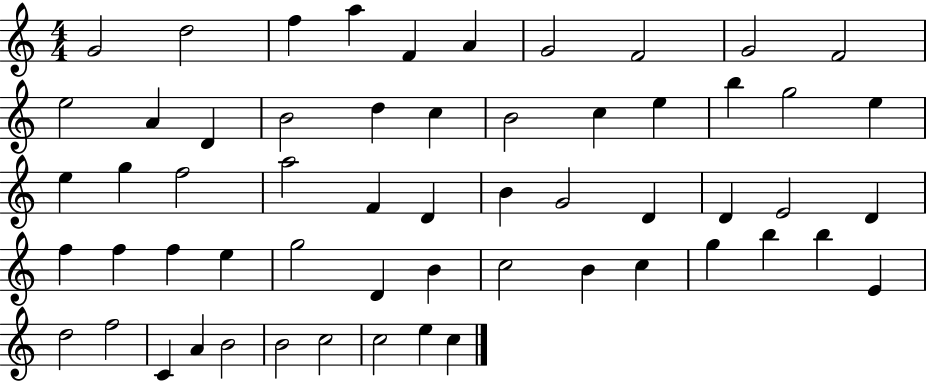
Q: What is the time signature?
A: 4/4